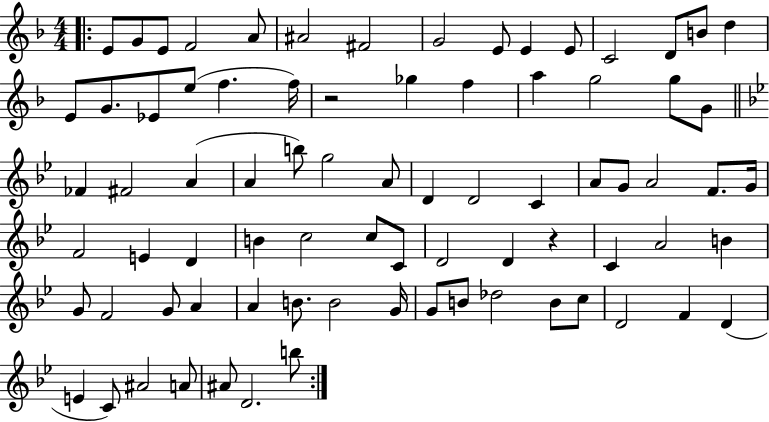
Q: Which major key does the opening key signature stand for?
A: F major